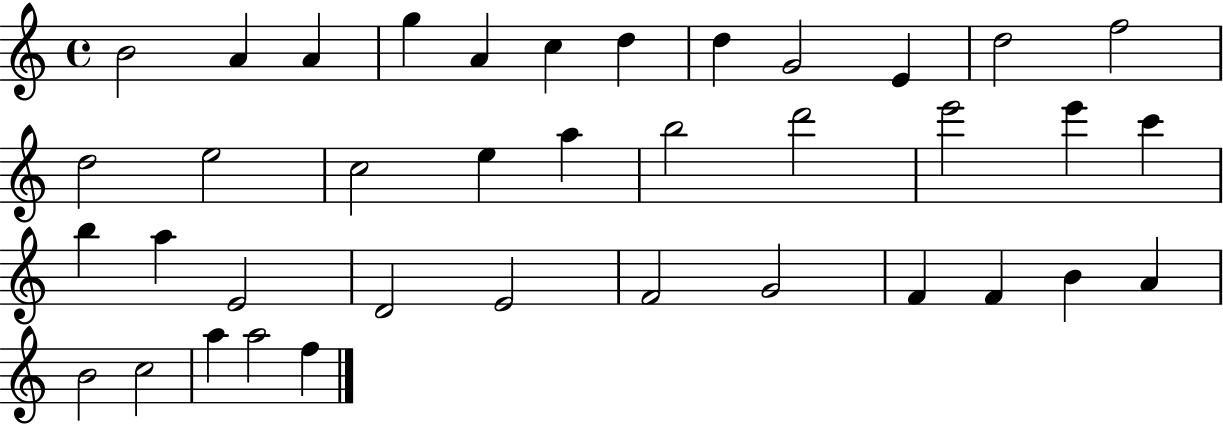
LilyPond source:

{
  \clef treble
  \time 4/4
  \defaultTimeSignature
  \key c \major
  b'2 a'4 a'4 | g''4 a'4 c''4 d''4 | d''4 g'2 e'4 | d''2 f''2 | \break d''2 e''2 | c''2 e''4 a''4 | b''2 d'''2 | e'''2 e'''4 c'''4 | \break b''4 a''4 e'2 | d'2 e'2 | f'2 g'2 | f'4 f'4 b'4 a'4 | \break b'2 c''2 | a''4 a''2 f''4 | \bar "|."
}